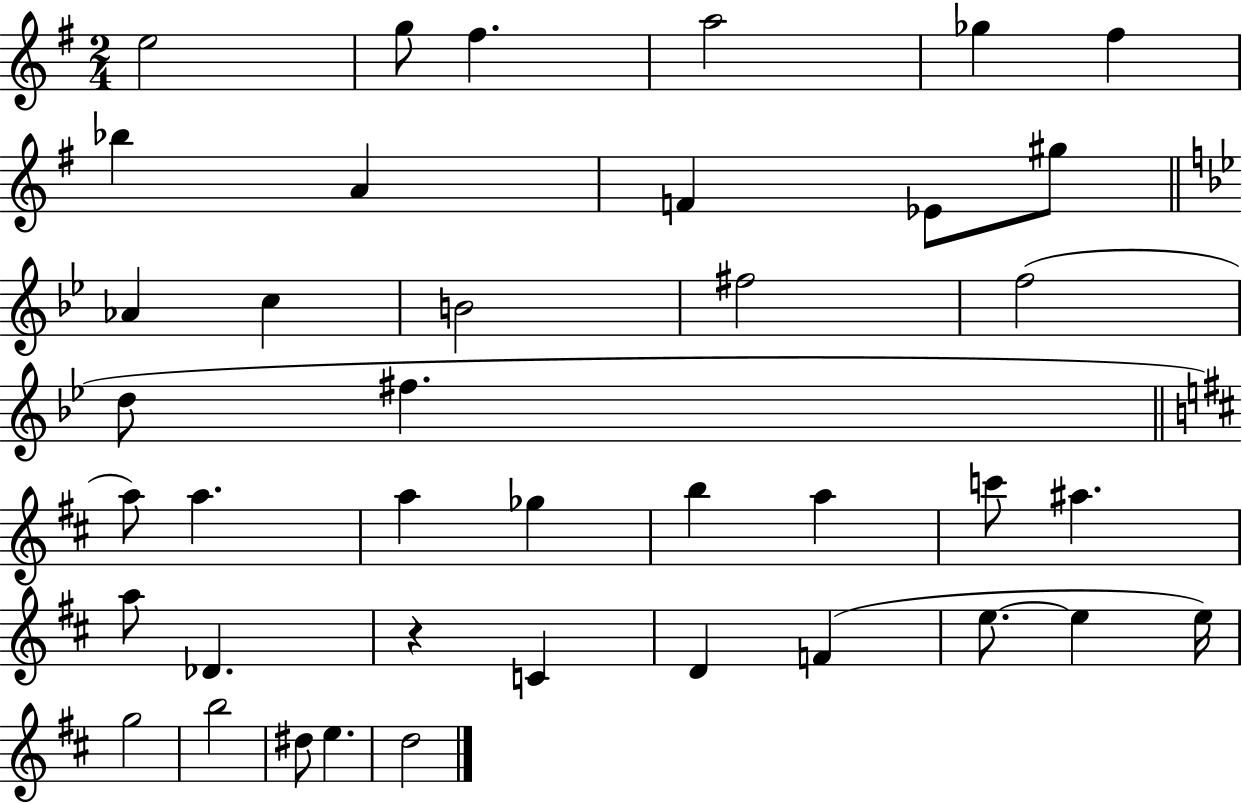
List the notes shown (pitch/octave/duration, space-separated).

E5/h G5/e F#5/q. A5/h Gb5/q F#5/q Bb5/q A4/q F4/q Eb4/e G#5/e Ab4/q C5/q B4/h F#5/h F5/h D5/e F#5/q. A5/e A5/q. A5/q Gb5/q B5/q A5/q C6/e A#5/q. A5/e Db4/q. R/q C4/q D4/q F4/q E5/e. E5/q E5/s G5/h B5/h D#5/e E5/q. D5/h